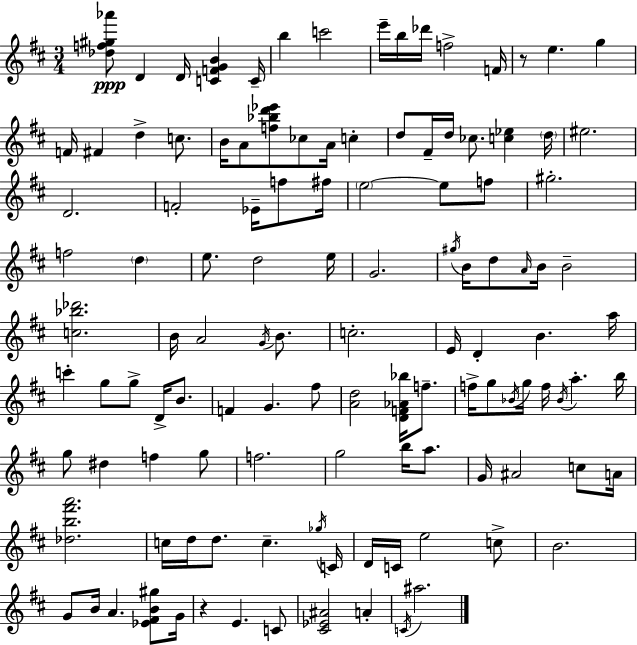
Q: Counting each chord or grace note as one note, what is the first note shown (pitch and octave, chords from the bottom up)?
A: [Db5,F5,G#5,Ab6]